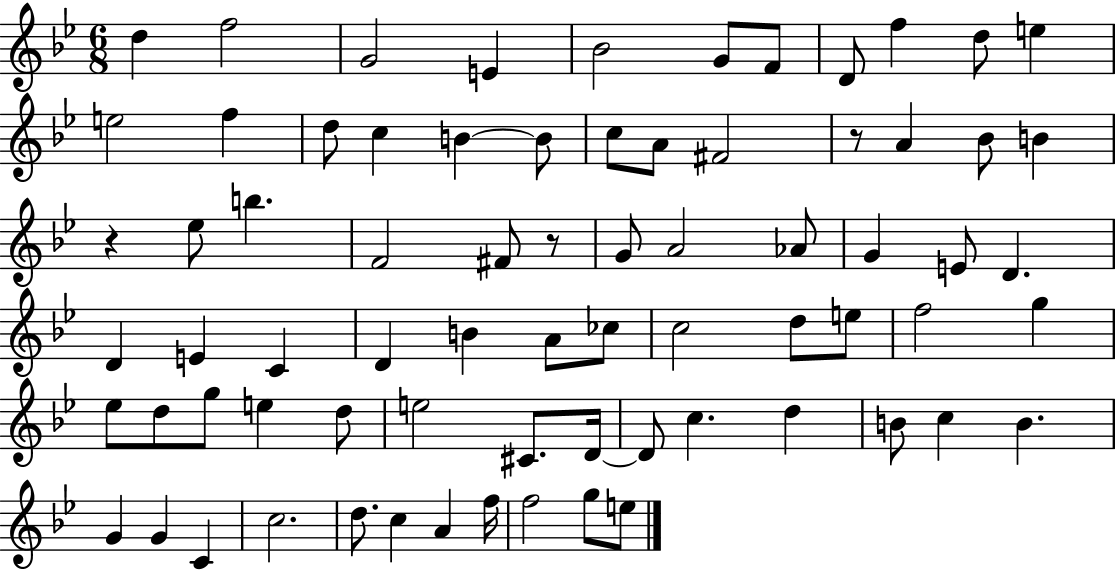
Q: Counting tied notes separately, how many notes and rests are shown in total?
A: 73